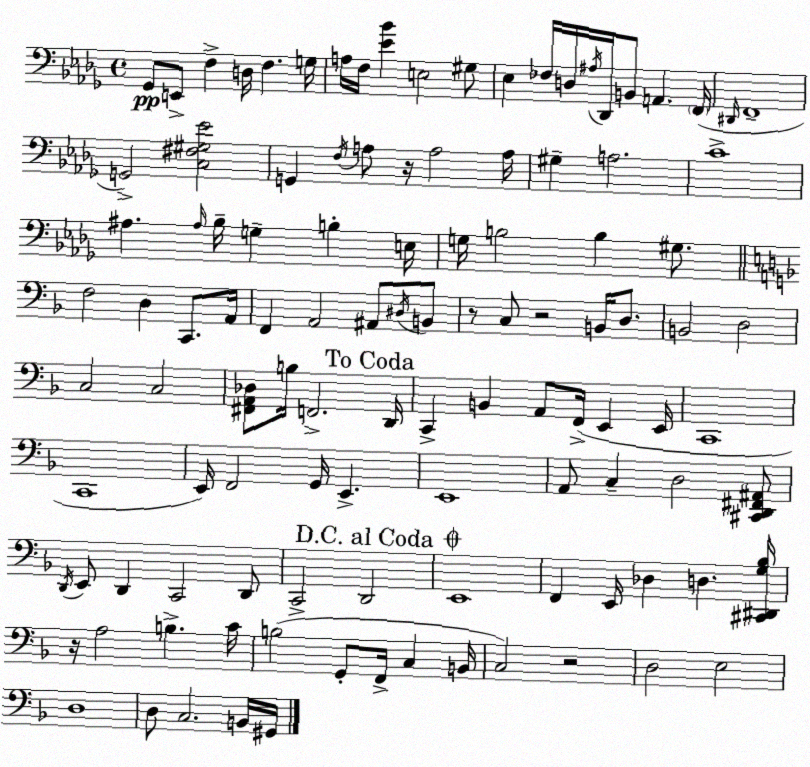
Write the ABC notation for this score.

X:1
T:
M:C
L:1/8
K:Bbm clef=bass
!pp!G,, !accent!=E,, !accent!F,2 =D,/2 F,3 =G,/2 | =A,/2 F,/2 [EB]2 =E,4 ^G, | E,2 _F,/2 =D,/2 {/^A,/2} _D,,/2 =B,, =A,,3 (=F,,/2 | {^D,,/2} !tenuto!F,,8 |
!accent!=G,,4) [C,^F,^G,E]4 | =G,,2 {/F,/2} =A, z/2 =A,4 =A,/2 | !tenuto!^G,2 =A,6 | !accent!C8 |
^A,3 {^A,/2} !tenuto!B,/2 !tenuto!=G,2 .=B,2 =E,/2 | =G,/2 =B,4 =B,2 ^G,3/2 ||
K:Dm clef=bass
F,4 D,2 C,,3/2 A,,/2 | F,,2 A,,4 ^A,, {/^D,/2} =B,, | z C, z4 =B,,/2 D,3/2 | =B,,4 D,4 |
C,4 C,4 | [^F,,A,,_D,] =B,/2 !accent!=F,,6 =D,,/2 "^To Coda"| !accent!C,,2 =B,,2 A,, (!accent!F,,/2 E,,2 E,,/2 | C,,8 |
C,,8 | E,,/2) F,,4 G,,/2 !accent!E,,3 | E,,8 | A,, !tenuto!C,2 D,4 [^C,,D,,^F,,^A,,] |
{/D,,/2} E,, D,,2 C,,4 D,, | !accent!C,,4 D,,4 "^D.C. al Coda"| !coda!E,,8 | F,,2 E,,/2 _D,2 =D,3 [^C,,^D,,G,B,]/2 |
z/2 A,4 !accent!=B,3 C/2 | (=B,4 .G,, !accent!F,,/2 C,2 =B,,/2 | C,4) z4 | D,4 E,4 |
D,8 | D, C,6 =B,,/2 ^G,,/2 |]